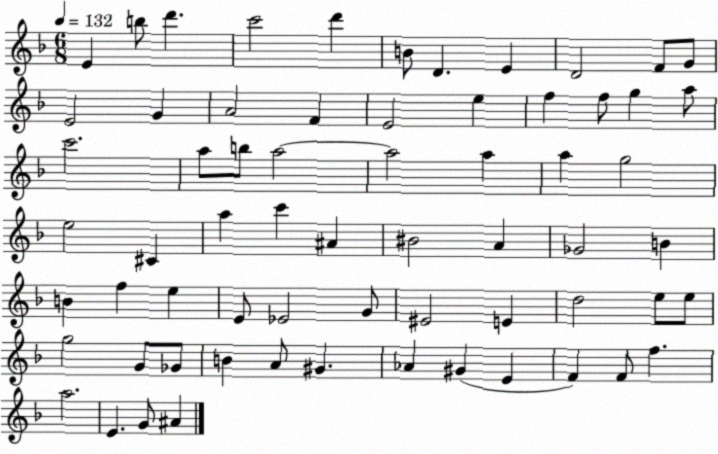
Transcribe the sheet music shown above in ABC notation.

X:1
T:
M:6/8
L:1/8
Q:1/4=132
K:F
E2 =b d'3 | c'4 d'2 | =B D3 E2 | D4 F G |
E4 G2 | A4 F2 | E4 e2 | f2 f g2 a |
c'6 | a =b a4- | a4 a2 | a2 g4 |
e4 ^C2 | a2 c'2 ^A2 | ^B4 A2 | _G4 =B2 |
=B2 f2 e2 | E _E4 G | ^E4 =E2 | d4 e e |
g4 G _G | =B2 A ^G3 | _A2 (^G2 E2 | F2) F f3 |
a6 | E3 G ^A2 |]